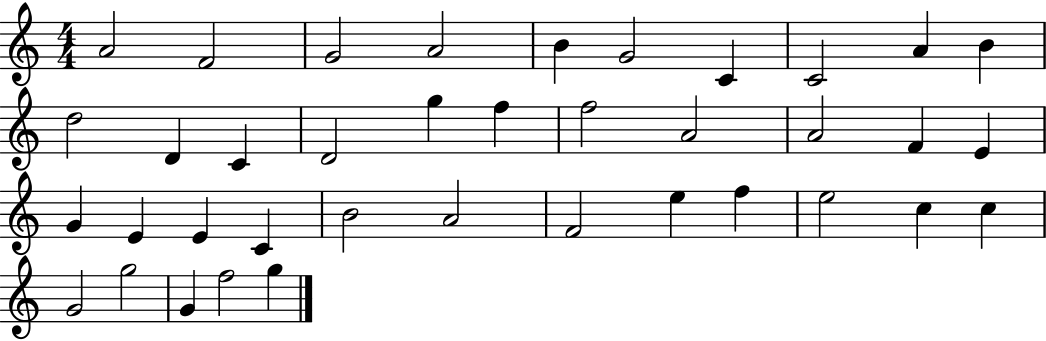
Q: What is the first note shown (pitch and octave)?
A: A4